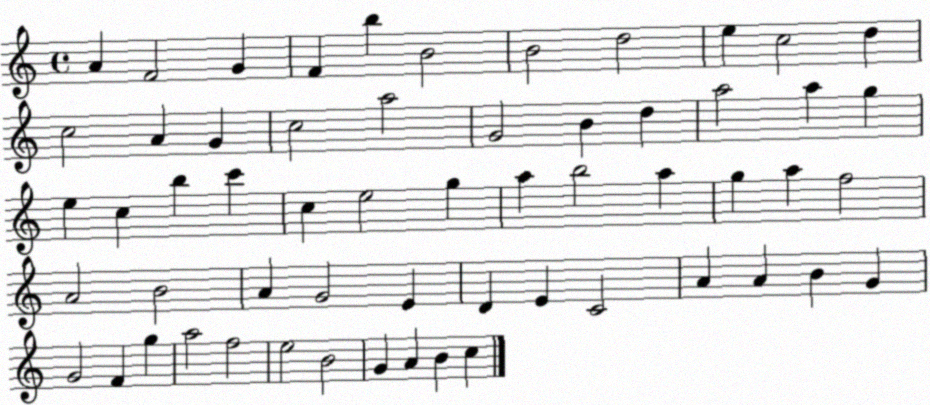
X:1
T:
M:C
L:1/8
K:C
A2 F4 G2 | F2 b2 B4 | B4 d4 | e2 c4 d2 |
c4 A2 G2 | c4 a4 | G4 B2 d2 | a4 a2 g2 |
e2 c2 b2 c'2 | c2 e4 g2 | a2 b4 a2 | g2 a2 f4 |
A4 B4 | A2 G4 E2 | D2 E2 C4 | A2 A2 B2 G2 |
G4 F2 g2 | a4 f4 | e4 B4 | G2 A2 B2 c2 |]